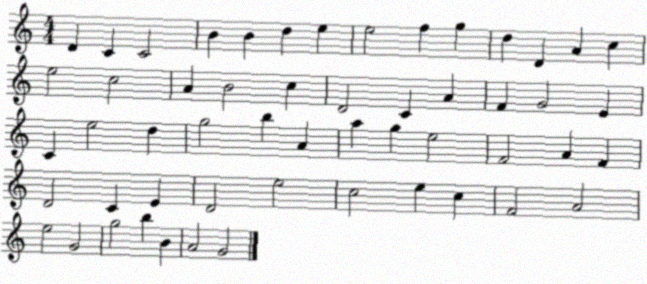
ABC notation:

X:1
T:
M:4/4
L:1/8
K:C
D2 C2 C4 | B2 B2 d2 e2 | e4 f2 g2 | d2 D2 A2 c2 |
e4 c4 | A2 B4 c2 | D4 C2 A2 | F2 G4 E2 |
C2 e4 d2 | g4 b2 A2 | a2 g2 e4 | F4 A2 F2 |
D4 C2 E2 | D4 e4 | c4 e2 c2 | F4 A4 |
e4 G4 | g4 b2 B2 | A4 G4 |]